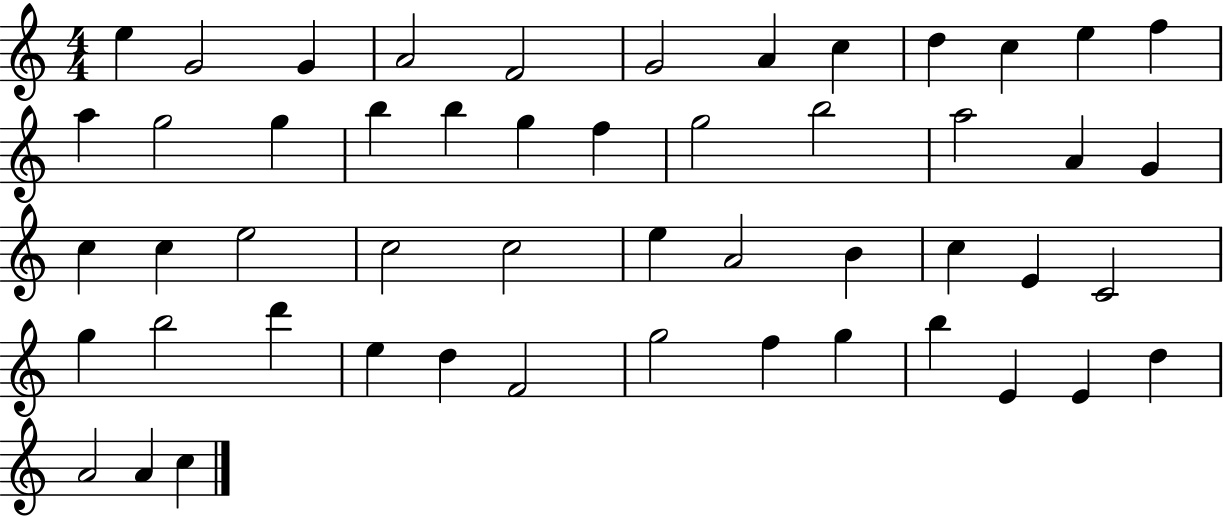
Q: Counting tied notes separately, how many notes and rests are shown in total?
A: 51